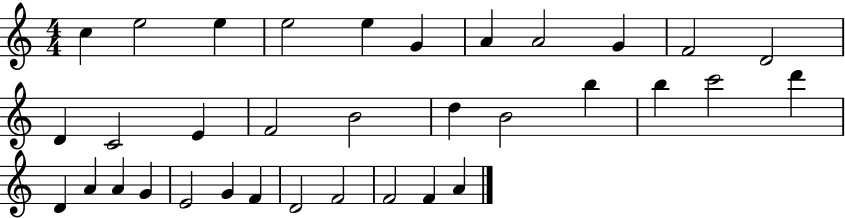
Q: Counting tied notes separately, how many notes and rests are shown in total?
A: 34